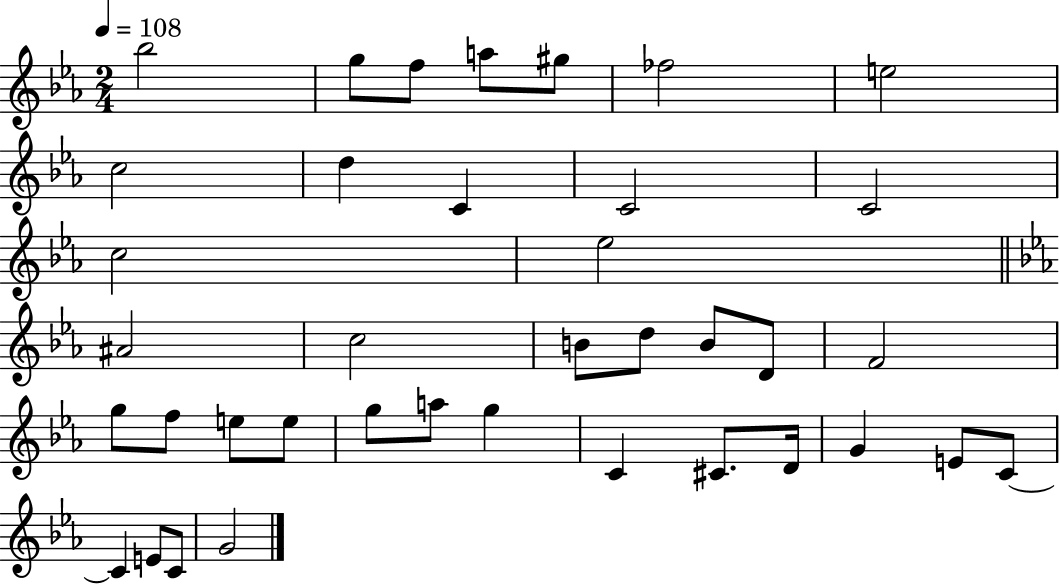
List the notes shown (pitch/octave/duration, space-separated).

Bb5/h G5/e F5/e A5/e G#5/e Fb5/h E5/h C5/h D5/q C4/q C4/h C4/h C5/h Eb5/h A#4/h C5/h B4/e D5/e B4/e D4/e F4/h G5/e F5/e E5/e E5/e G5/e A5/e G5/q C4/q C#4/e. D4/s G4/q E4/e C4/e C4/q E4/e C4/e G4/h